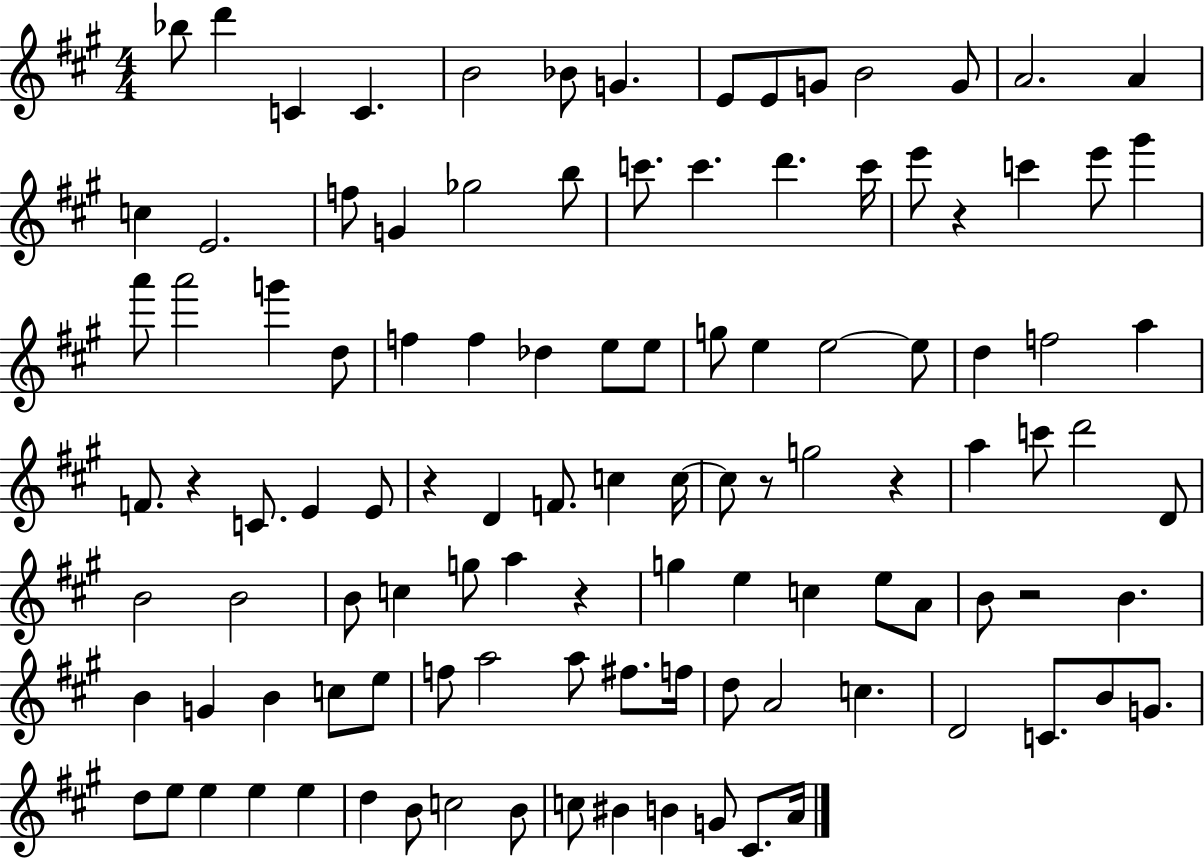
X:1
T:
M:4/4
L:1/8
K:A
_b d'2 =C2 =C3 | B4 _B =G3 | E E =G B4 =G | A6 A2 |
=c2 E6 | =f =G2 _g4 b | =c'3/2 =c'3 d'3 =c'/2 | e' z2 =c'2 e' g'2 |
a' a'4 =g'2 d | =f2 =f2 _d2 e e | =g e2 e4- e | d2 =f4 a2 |
=F3/2 z2 =C3/2 E2 E | z2 D2 =F3/2 =c2 =c/2- | =c z =g4 z2 | a2 =c' d'4 D |
B4 B4 | B =c2 =g a2 z2 | =g2 e2 =c2 e A | B z4 B3 |
B2 =G2 B2 =c e | =f a4 a ^f3/2 =f/2 | d A4 =c3 | D4 =C3/2 B =G3/2 |
d e e2 e2 e2 | d2 B =c4 B | =c ^B2 =B2 =G ^C3/2 A/2 |]